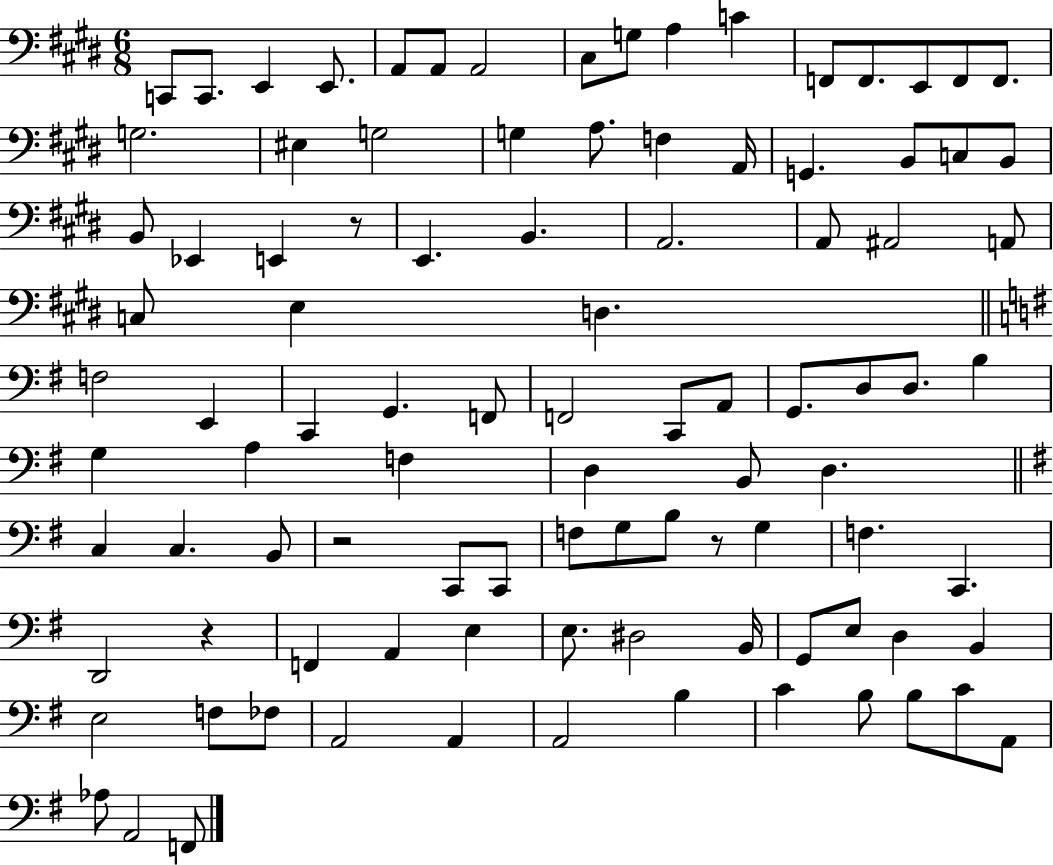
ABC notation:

X:1
T:
M:6/8
L:1/8
K:E clef=bass
=C,, =C,,3/2 E,,2 E,,3/2 | A,, A,, A,,4 | C, =G, A,2 =C2 | =F,, =F,,3/2 E,, =F,, =F,,3/2 |
=G,6 | ^E,2 =G,4 | =G,2 A,3/2 =F,2 A,,/2 | =G,,3 B,, =C, B,, |
B,, _E,,2 =E,,2 z | E,,3 B,,3 | A,,6 | A,, ^A,,4 =A,, |
=C, E,2 =D,3 ||
K:G clef=bass
=F,4 E,,2 | C,,2 G,,3 =F,, | =F,,4 C,, A,, | G,,3/2 D, D,3/2 B,2 |
G,2 A,2 =F,2 | D,2 B,, D,3 ||
K:Em clef=bass
C,2 C,3 B,, | z4 C,, C,, | =F, G, B, z G,2 | =F,3 C,,3 |
D,,4 z2 | =F,,2 A,,2 E,2 | E,3/2 ^D,4 B,,/2 | G,, E, D,2 B,,2 |
E,4 =F, _F, | A,,4 A,,2 | A,,4 B,2 | C2 B, B, C A,, |
_A, =A,,4 =F,, |]